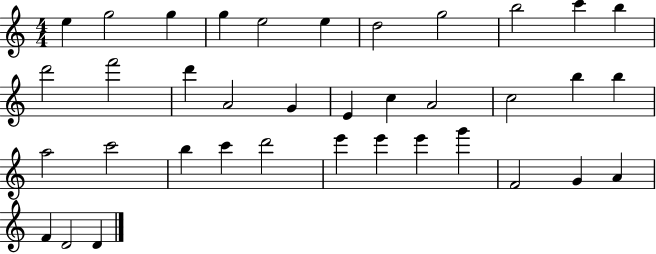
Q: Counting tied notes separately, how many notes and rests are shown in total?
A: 37